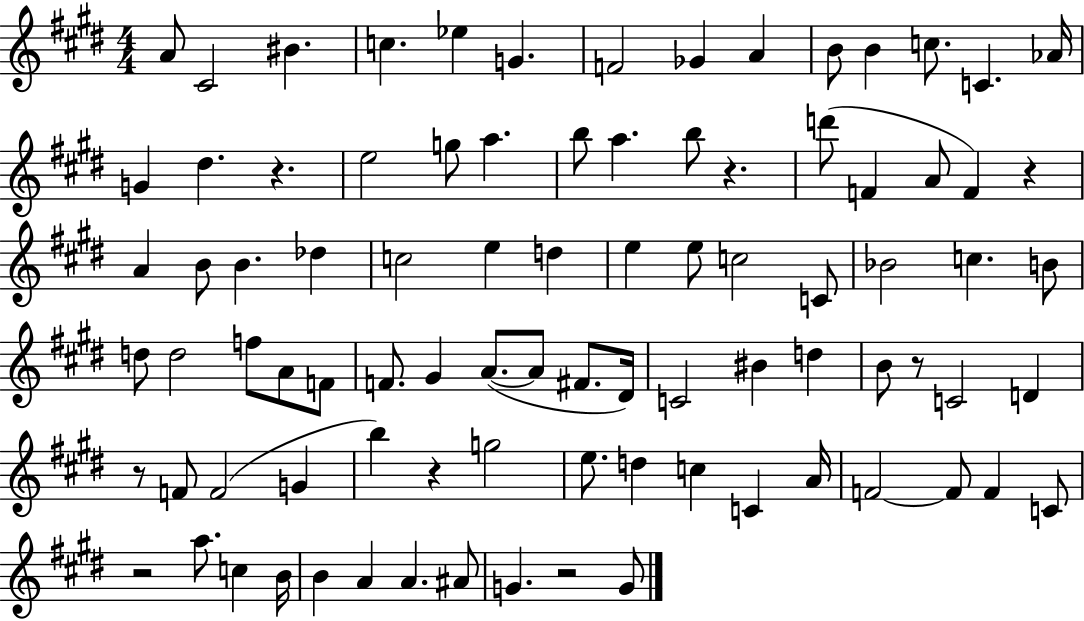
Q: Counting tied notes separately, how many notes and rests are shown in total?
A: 88